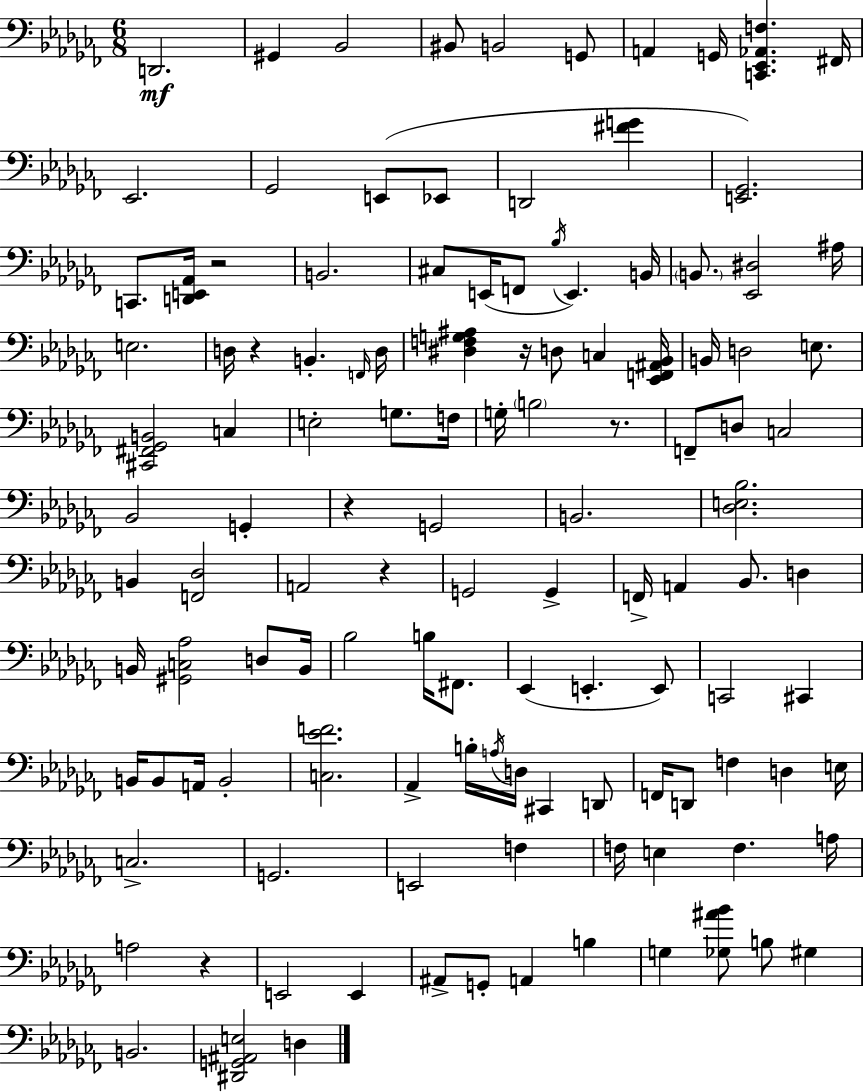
{
  \clef bass
  \numericTimeSignature
  \time 6/8
  \key aes \minor
  d,2.\mf | gis,4 bes,2 | bis,8 b,2 g,8 | a,4 g,16 <c, ees, aes, f>4. fis,16 | \break ees,2. | ges,2 e,8( ees,8 | d,2 <fis' g'>4 | <e, ges,>2.) | \break c,8. <d, e, aes,>16 r2 | b,2. | cis8 e,16( f,8 \acciaccatura { bes16 }) e,4. b,16 | \parenthesize b,8. <ees, dis>2 ais16 | \break e2. | d16 r4 b,4.-. \grace { f,16 } d16 | <dis f g ais>4 r16 d8 c4 <ees, f, ais, bes,>16 | b,16 d2 e8. | \break <cis, fis, ges, b,>2 c4 | e2-. g8. f16 | g16-. \parenthesize b2 r8. | f,8-- d8 c2 | \break bes,2 g,4-. | r4 g,2 | b,2. | <des e bes>2. | \break b,4 <f, des>2 | a,2 r4 | g,2 g,4-> | f,16-> a,4 bes,8. d4 | \break b,16 <gis, c aes>2 d8 b,16 | bes2 b16 fis,8. | ees,4( e,4.-. e,8) | c,2 cis,4 | \break b,16 b,8 a,16 b,2-. | <c ees' f'>2. | aes,4-> b16-. \acciaccatura { a16 } d16 cis,4 d,8 | f,16 d,8 f4 d4 e16 | \break c2.-> | g,2. | e,2 f4 | f16 e4 f4. a16 | \break a2 r4 | e,2 e,4 | ais,8-> g,8-. a,4 b4 | g4 <ges ais' bes'>8 b8 gis4 | \break b,2. | <dis, g, ais, e>2 d4 | \bar "|."
}